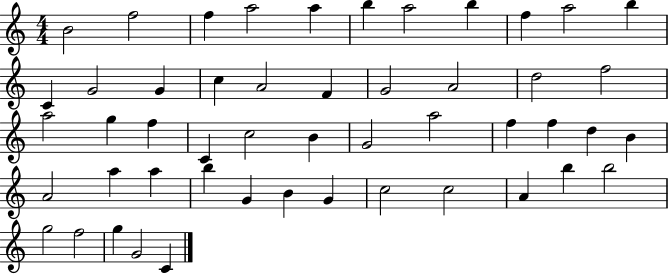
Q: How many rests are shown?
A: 0